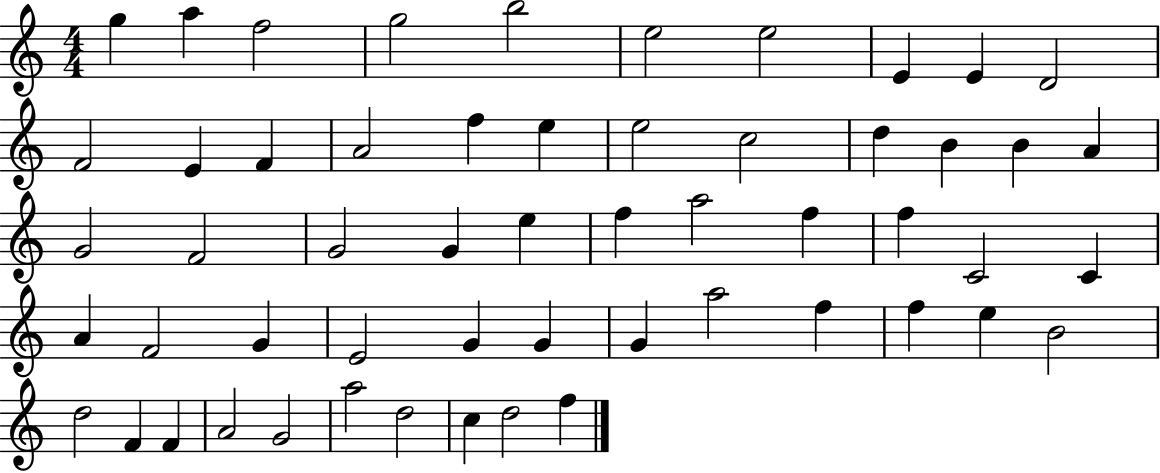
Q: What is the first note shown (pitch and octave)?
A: G5